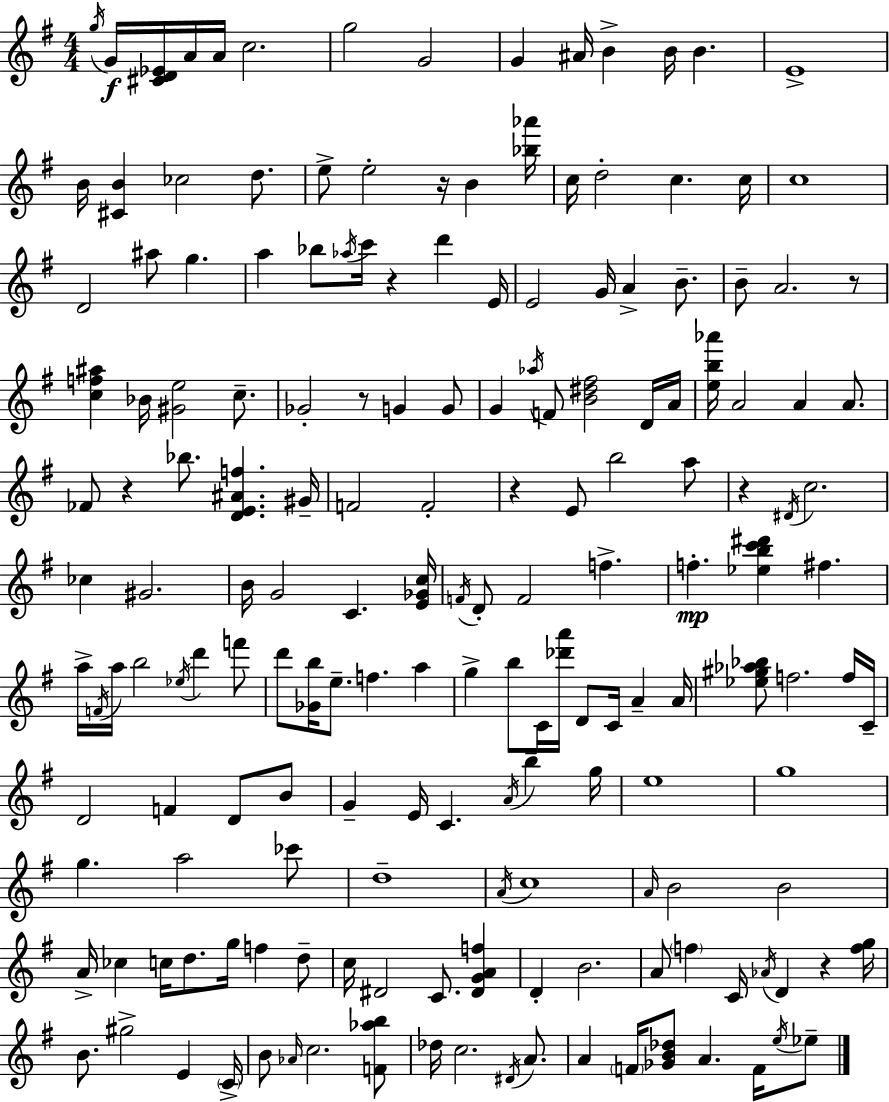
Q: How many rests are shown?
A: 8